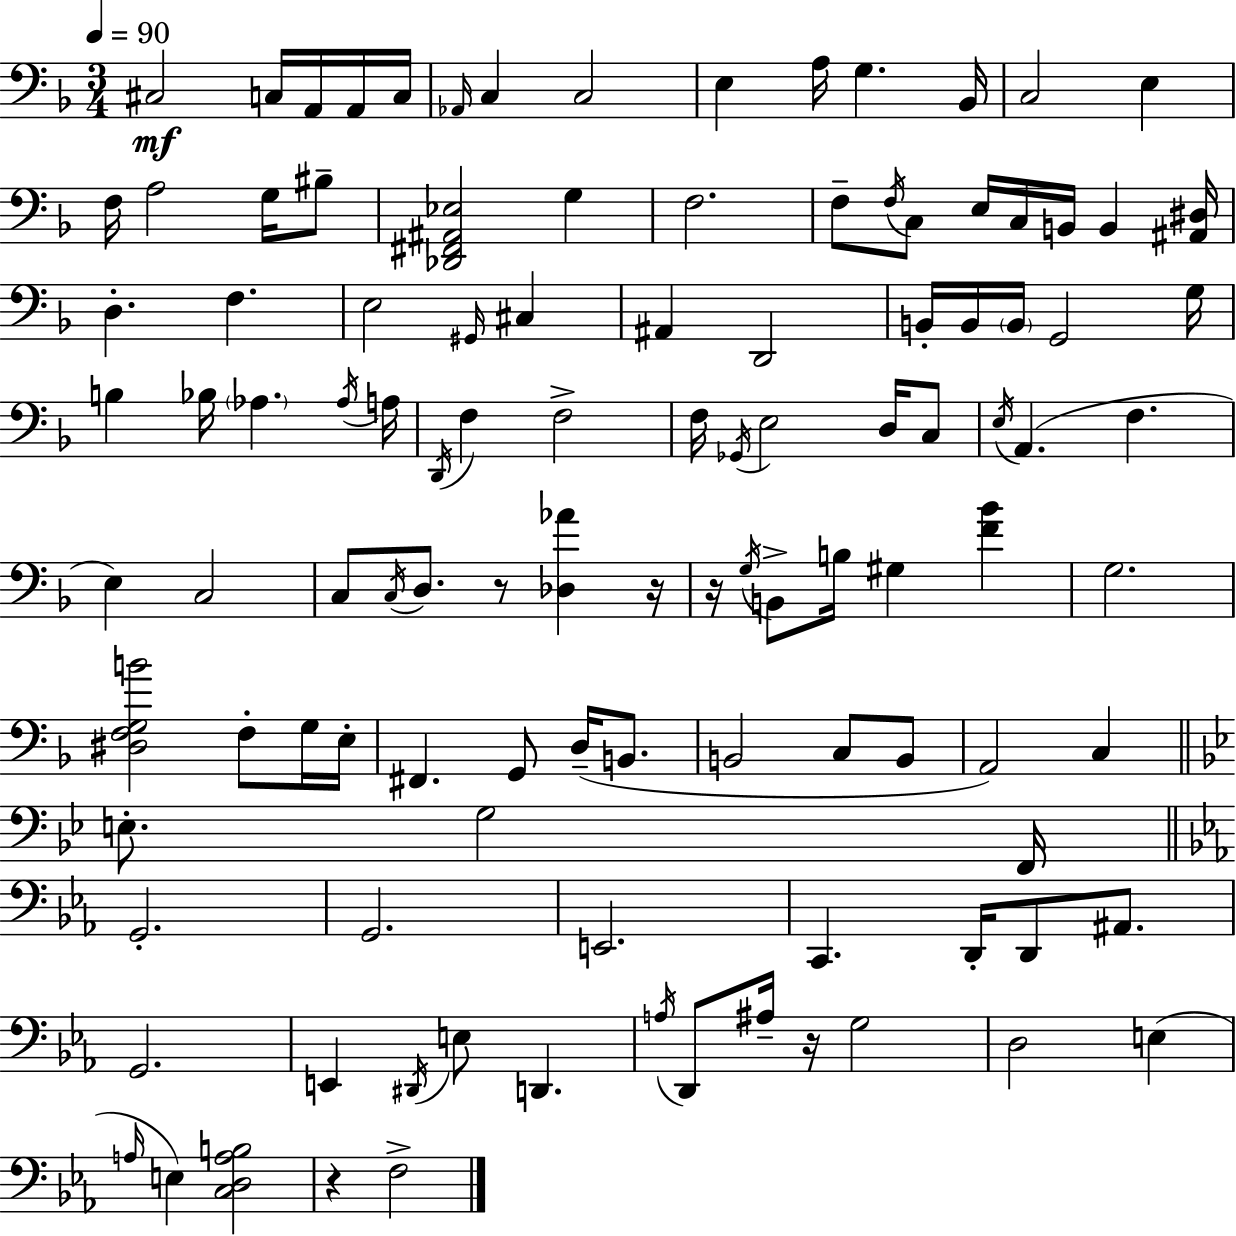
X:1
T:
M:3/4
L:1/8
Q:1/4=90
K:Dm clef=bass
!mf!^C,4 =C,/2 A,,/2 A,,/2 =C,/2 | {_A,,/2} C,2 C,4 | E,2 A,/2 G,3 B,,/2 | C,4 E,2 |
F,/2 A,4 G,/2 !tenuto!^B, | [_D,,^F,,^A,,_E,]4 G,2 | F,6 | !tenuto!F, {/F,/2} C, E,/2 C,/2 =B,,/2 =B,,2 [^A,,^D,]/2 |
.D,3 F,3 | E,4 {^G,,/2} ^C,2 | ^A,,2 D,,4 | .=B,,/2 =B,,/2 =B,,/2 G,,4 G,/2 |
=B,2 _B,/2 _A,3 {/_A,/2} =A,/2 | {/D,,/2} F,2 !accent!F,4 | F,/2 {/_G,,/2} E,4 D,/2 C, | {/E,/2} (A,,3 F,3 |
E,2) C,4 | C, {/C,/2} D,3/2 z [_D,_A]2 z/2 | z/2 {/G,/2} !accent!=B,, =B,/2 ^G,2 [F_B]2 | G,6 |
[^D,F,G,=B]4 .F, G,/2 .E,/2 | ^F,,3 G,, (!tenuto!D,/2 =B,,3/2 | =B,,4 C, =B,, | A,,4) C,2 ||
K:Bb clef=bass
.=E,3/2 G,4 F,,/2 ||
K:Eb clef=bass
.G,,6 | G,,6 | =E,,6 | C,,3 .D,,/2 D,, ^A,,3/2 |
G,,6 | =E,,2 {/^D,,/2} =E, =D,,3 | {/=A,/2} D,, !tenuto!^A,/2 z/2 G,4 | D,4 (=E,2 |
{=A,/2} =E,2) [C,D,=A,=B,]4 | z2 !accent!F,4 |]